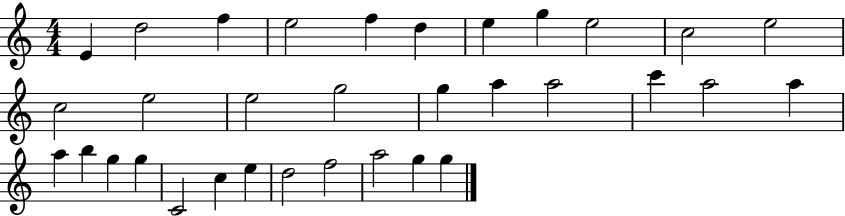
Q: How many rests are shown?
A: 0